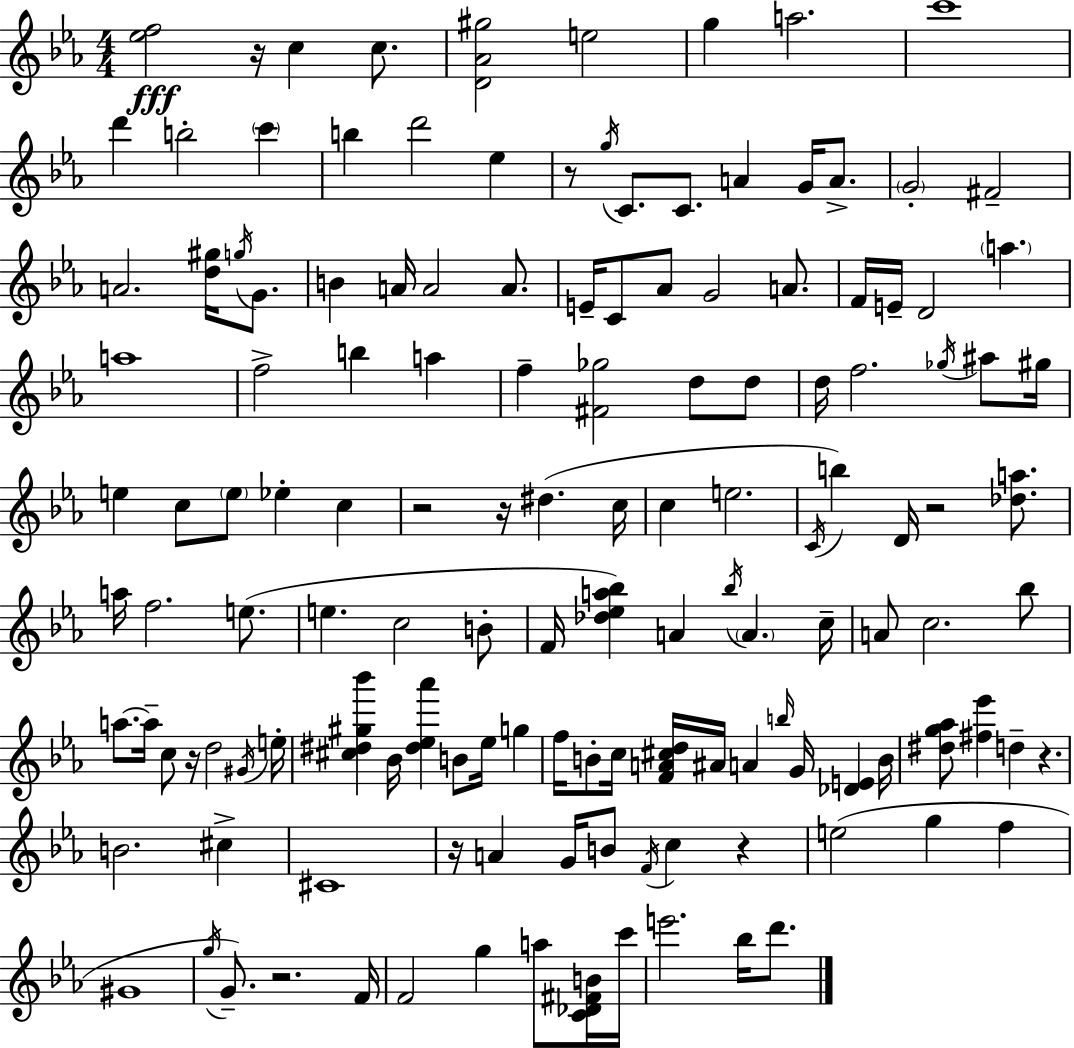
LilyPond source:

{
  \clef treble
  \numericTimeSignature
  \time 4/4
  \key ees \major
  <ees'' f''>2\fff r16 c''4 c''8. | <d' aes' gis''>2 e''2 | g''4 a''2. | c'''1 | \break d'''4 b''2-. \parenthesize c'''4 | b''4 d'''2 ees''4 | r8 \acciaccatura { g''16 } c'8. c'8. a'4 g'16 a'8.-> | \parenthesize g'2-. fis'2-- | \break a'2. <d'' gis''>16 \acciaccatura { g''16 } g'8. | b'4 a'16 a'2 a'8. | e'16-- c'8 aes'8 g'2 a'8. | f'16 e'16-- d'2 \parenthesize a''4. | \break a''1 | f''2-> b''4 a''4 | f''4-- <fis' ges''>2 d''8 d''8 | d''16 f''2. \acciaccatura { ges''16 } ais''8 gis''16 | \break e''4 c''8 \parenthesize e''8 ees''4-. c''4 | r2 r16 dis''4.( c''16 | c''4 e''2. | \acciaccatura { c'16 } b''4) d'16 r2 <des'' a''>8. | \break a''16 f''2. e''8.( | e''4. c''2 b'8-. | f'16 <des'' ees'' a'' bes''>4) a'4 \acciaccatura { bes''16 } \parenthesize a'4. c''16-- | a'8 c''2. bes''8 | \break a''8.~ a''16-- c''8 r16 d''2 \acciaccatura { gis'16 } e''16-. | <cis'' dis'' gis'' bes'''>4 bes'16 <dis'' ees'' aes'''>4 b'8 ees''16 g''4 | f''16 b'8-. c''16 <f' a' cis'' d''>16 ais'16 a'4 \grace { b''16 } g'16 <des' e'>4 b'16 | <dis'' g'' aes''>8 <fis'' ees'''>4 d''4-- r4. | \break b'2. cis''4-> | cis'1 | r16 a'4 g'16 b'8 \acciaccatura { f'16 } c''4 r4 | e''2( g''4 f''4 | \break gis'1 | \acciaccatura { g''16 } g'8.--) r2. f'16 | f'2 g''4 a''8 <c' des' fis' b'>16 c'''16 | e'''2. bes''16 d'''8. | \break \bar "|."
}